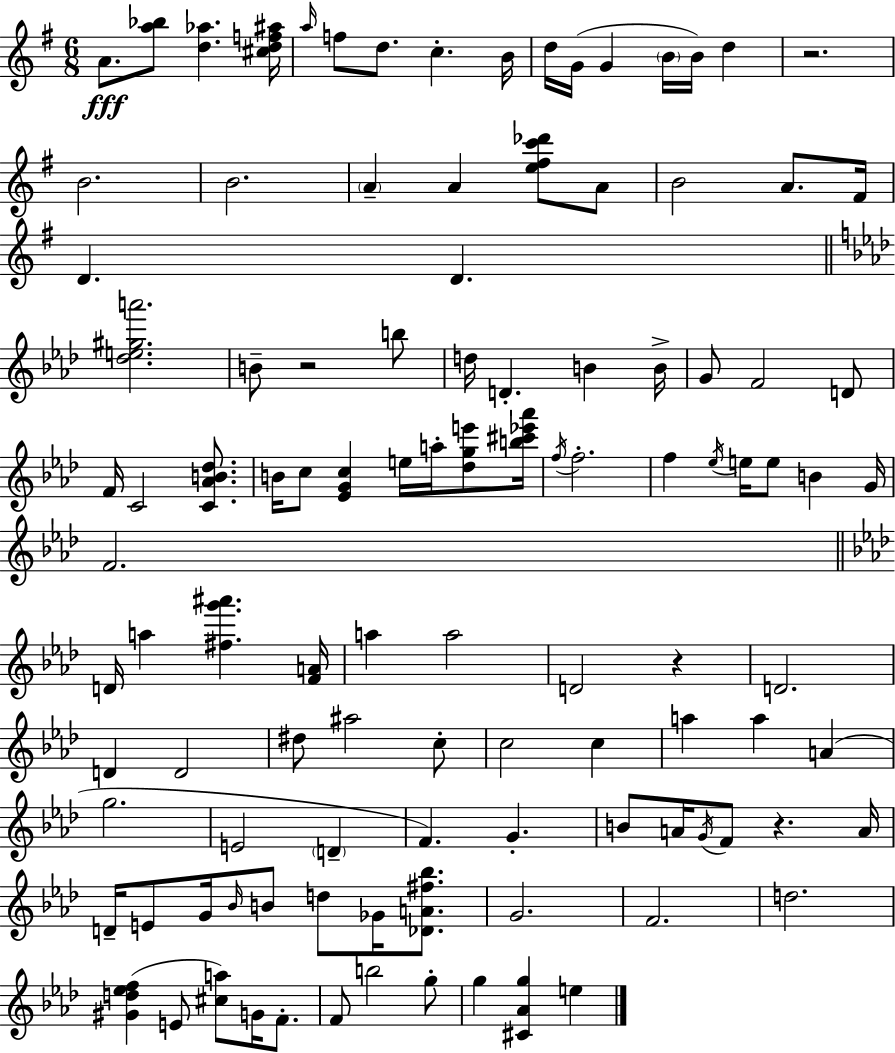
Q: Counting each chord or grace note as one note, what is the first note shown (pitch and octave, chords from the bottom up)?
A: A4